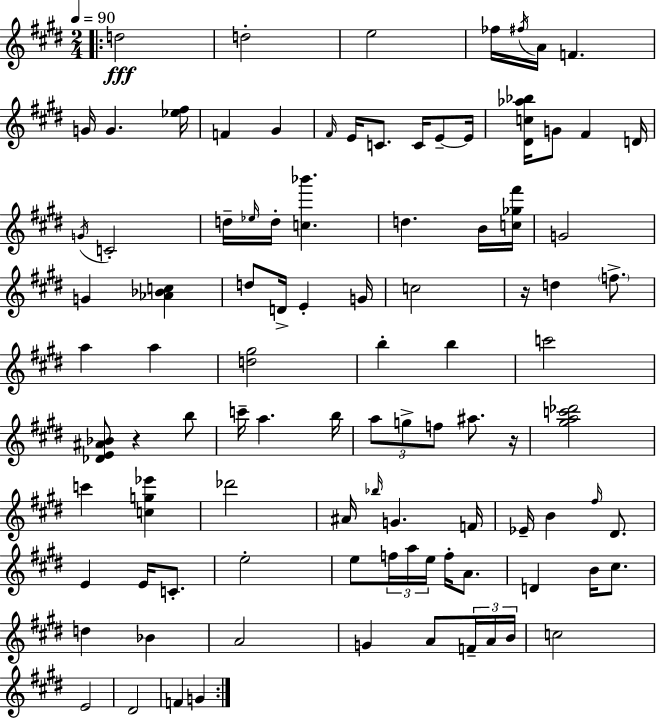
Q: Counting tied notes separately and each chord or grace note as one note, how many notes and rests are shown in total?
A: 97